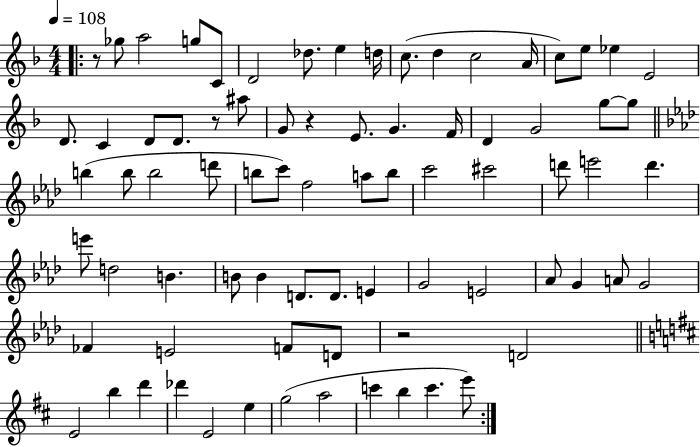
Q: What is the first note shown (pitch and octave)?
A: Gb5